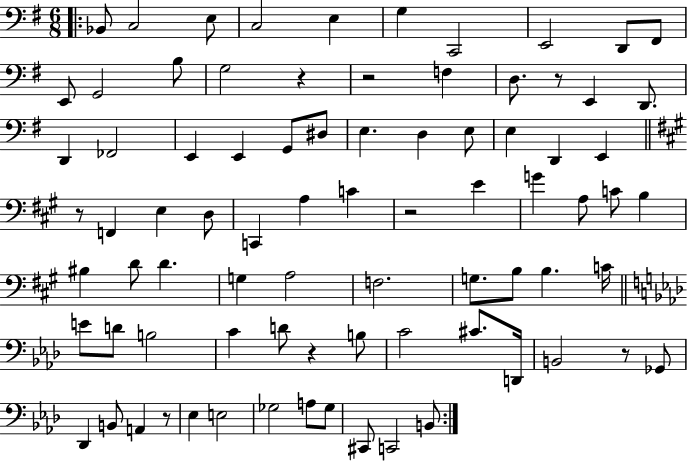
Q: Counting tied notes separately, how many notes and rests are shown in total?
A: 81